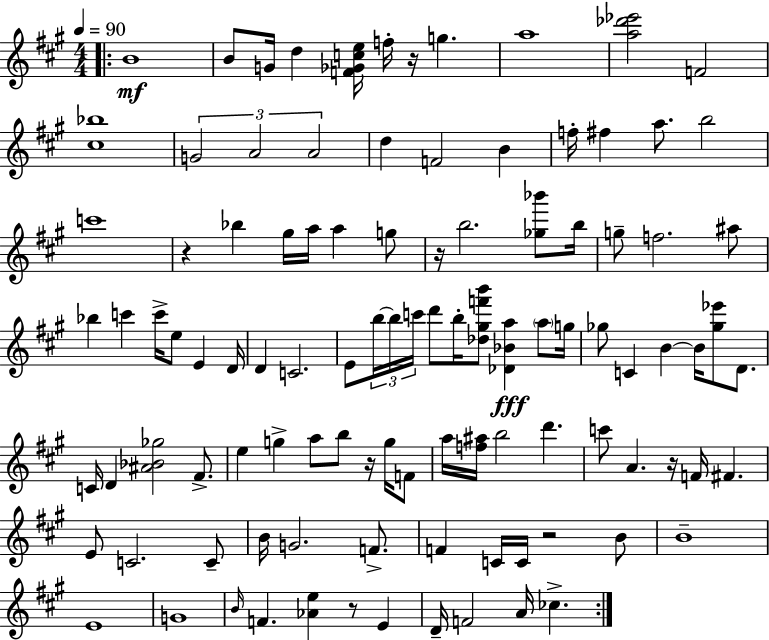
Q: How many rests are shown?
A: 7